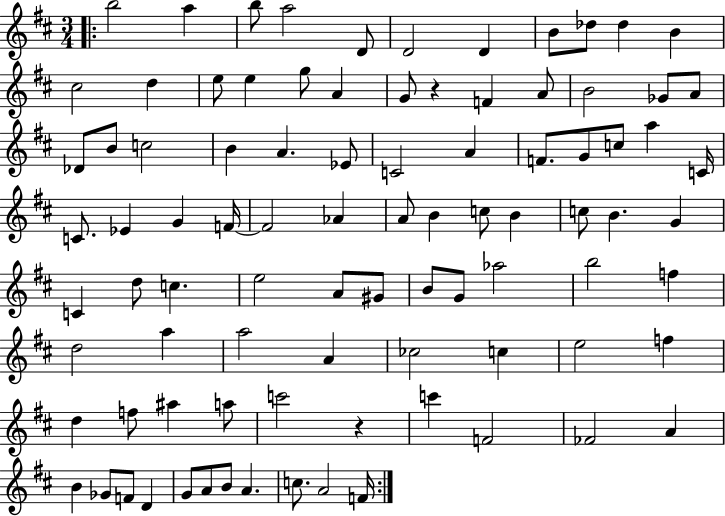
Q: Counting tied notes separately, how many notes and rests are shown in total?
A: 90